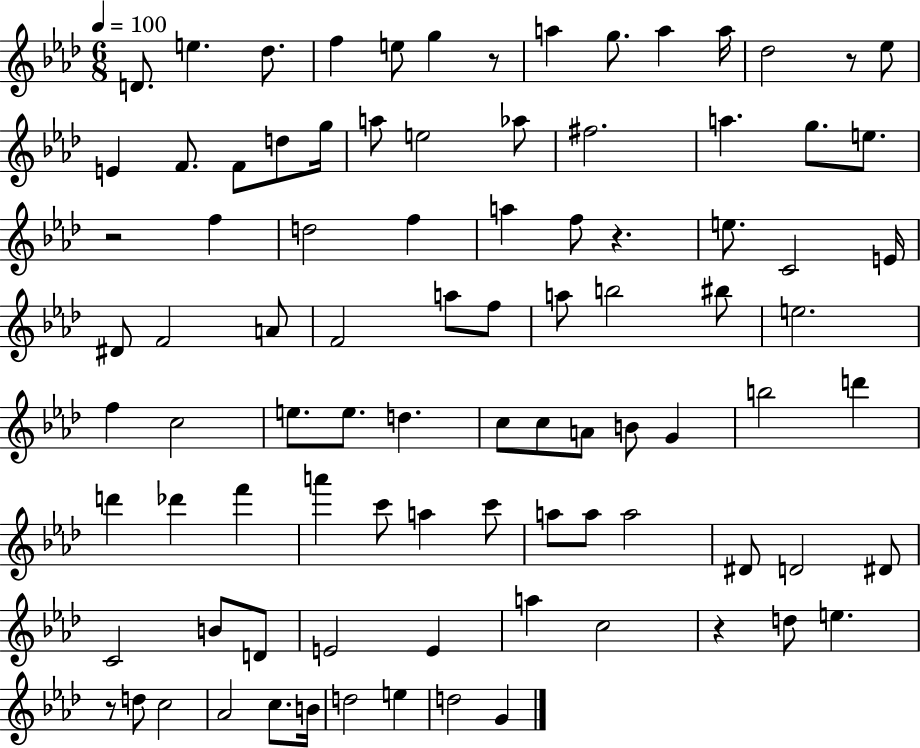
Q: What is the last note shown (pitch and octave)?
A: G4